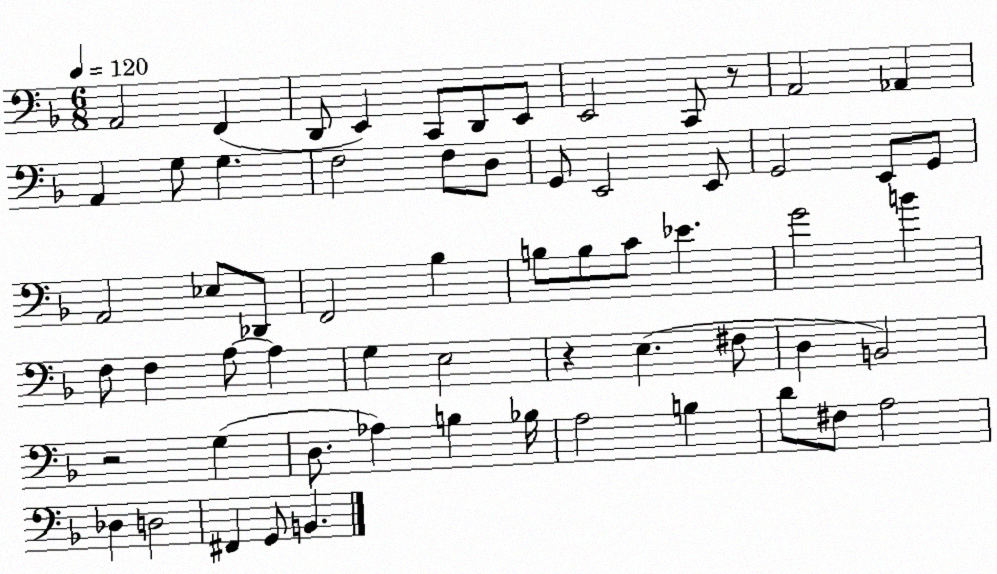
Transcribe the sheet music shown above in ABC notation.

X:1
T:
M:6/8
L:1/8
Q:1/4=120
K:F clef=bass
A,,4 (F,,2 | D,, E,,2) C,, D,, E,, | E,,4 C,, z | A,,4 _A,,2 |
A,,2 G, G,3 | F,4 F, D, | G,, E,,4 E,, | G,,4 E,, G,, |
A,,4 _E, _D,, | F,,4 B,2 | =B, =B, C _E3 | G4 =B2 |
F, F,2 A,- A,2 | G,2 E,4 | z2 (E,3 ^F, | D,2 =B,,4) |
z4 (G,2 | D,3/2 _A,2) =B,2 _B,/2 | A,4 =B,2 | D ^F, A,4 |
_D,2 =D,4 | ^F,,2 G,, =B,,3 |]